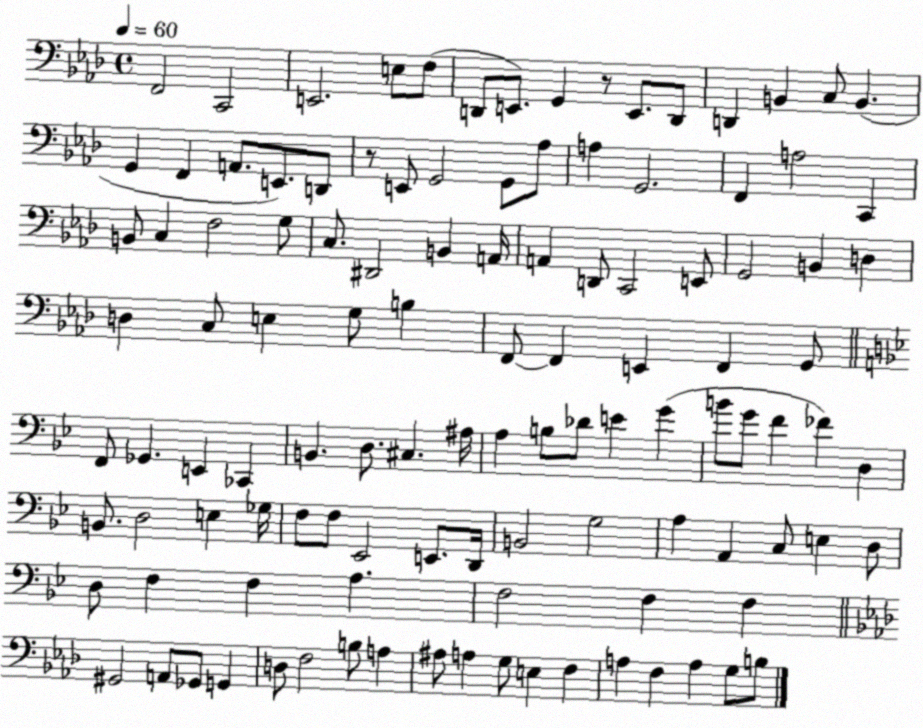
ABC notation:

X:1
T:
M:C
L:1/8
Q:1/4=60
K:Ab clef=bass
F,,4 C,,4 | =E,,6 =E, (F, | =D,, =E,,3/2) G,,2 z =E,,3/2 =D,, | =D,,2 =B,,2 C, (=B,,3 |
G,,2 F,,2 =A,,3/2 =E,,3/2) =D,, | z =E,, G,,4 G,, A, | =A,2 G,,6 | F,,2 =A,4 C,,2 |
=B,, C,2 F,4 G, | C,3/2 ^D,,4 =B,,2 =A,,/2 | =A,,2 =D,, C,,4 =E,, | G,,4 =B,,2 =D,2 |
=D,2 C, =E,2 G, =B,2 | F,,- F,,2 =E,,2 F,,2 G,, ||
K:Gm clef=bass
F,, _G,,3 =E,,2 _C,,2 | =B,,3 D,3/2 ^C,3 ^A,/2 | A,2 =B, _D =E2 (G2 | =B G F2 _F2) D,2 |
=B,,3/2 D,4 =E,2 _G,/2 | F, F, E,,4 =E,,3/2 D,,/2 | =B,,4 G,4 | A,2 A,,2 C, =E,2 D, |
D, F,2 F,2 A,3 | F,4 F,2 F,2 ||
K:Ab clef=bass
^G,,4 =A,, _G,, =G,,2 | =D, F,4 =B, =A,2 | ^A, =A,2 G, =E,2 F,2 | =A,2 F,2 =A,2 G, =B, |]